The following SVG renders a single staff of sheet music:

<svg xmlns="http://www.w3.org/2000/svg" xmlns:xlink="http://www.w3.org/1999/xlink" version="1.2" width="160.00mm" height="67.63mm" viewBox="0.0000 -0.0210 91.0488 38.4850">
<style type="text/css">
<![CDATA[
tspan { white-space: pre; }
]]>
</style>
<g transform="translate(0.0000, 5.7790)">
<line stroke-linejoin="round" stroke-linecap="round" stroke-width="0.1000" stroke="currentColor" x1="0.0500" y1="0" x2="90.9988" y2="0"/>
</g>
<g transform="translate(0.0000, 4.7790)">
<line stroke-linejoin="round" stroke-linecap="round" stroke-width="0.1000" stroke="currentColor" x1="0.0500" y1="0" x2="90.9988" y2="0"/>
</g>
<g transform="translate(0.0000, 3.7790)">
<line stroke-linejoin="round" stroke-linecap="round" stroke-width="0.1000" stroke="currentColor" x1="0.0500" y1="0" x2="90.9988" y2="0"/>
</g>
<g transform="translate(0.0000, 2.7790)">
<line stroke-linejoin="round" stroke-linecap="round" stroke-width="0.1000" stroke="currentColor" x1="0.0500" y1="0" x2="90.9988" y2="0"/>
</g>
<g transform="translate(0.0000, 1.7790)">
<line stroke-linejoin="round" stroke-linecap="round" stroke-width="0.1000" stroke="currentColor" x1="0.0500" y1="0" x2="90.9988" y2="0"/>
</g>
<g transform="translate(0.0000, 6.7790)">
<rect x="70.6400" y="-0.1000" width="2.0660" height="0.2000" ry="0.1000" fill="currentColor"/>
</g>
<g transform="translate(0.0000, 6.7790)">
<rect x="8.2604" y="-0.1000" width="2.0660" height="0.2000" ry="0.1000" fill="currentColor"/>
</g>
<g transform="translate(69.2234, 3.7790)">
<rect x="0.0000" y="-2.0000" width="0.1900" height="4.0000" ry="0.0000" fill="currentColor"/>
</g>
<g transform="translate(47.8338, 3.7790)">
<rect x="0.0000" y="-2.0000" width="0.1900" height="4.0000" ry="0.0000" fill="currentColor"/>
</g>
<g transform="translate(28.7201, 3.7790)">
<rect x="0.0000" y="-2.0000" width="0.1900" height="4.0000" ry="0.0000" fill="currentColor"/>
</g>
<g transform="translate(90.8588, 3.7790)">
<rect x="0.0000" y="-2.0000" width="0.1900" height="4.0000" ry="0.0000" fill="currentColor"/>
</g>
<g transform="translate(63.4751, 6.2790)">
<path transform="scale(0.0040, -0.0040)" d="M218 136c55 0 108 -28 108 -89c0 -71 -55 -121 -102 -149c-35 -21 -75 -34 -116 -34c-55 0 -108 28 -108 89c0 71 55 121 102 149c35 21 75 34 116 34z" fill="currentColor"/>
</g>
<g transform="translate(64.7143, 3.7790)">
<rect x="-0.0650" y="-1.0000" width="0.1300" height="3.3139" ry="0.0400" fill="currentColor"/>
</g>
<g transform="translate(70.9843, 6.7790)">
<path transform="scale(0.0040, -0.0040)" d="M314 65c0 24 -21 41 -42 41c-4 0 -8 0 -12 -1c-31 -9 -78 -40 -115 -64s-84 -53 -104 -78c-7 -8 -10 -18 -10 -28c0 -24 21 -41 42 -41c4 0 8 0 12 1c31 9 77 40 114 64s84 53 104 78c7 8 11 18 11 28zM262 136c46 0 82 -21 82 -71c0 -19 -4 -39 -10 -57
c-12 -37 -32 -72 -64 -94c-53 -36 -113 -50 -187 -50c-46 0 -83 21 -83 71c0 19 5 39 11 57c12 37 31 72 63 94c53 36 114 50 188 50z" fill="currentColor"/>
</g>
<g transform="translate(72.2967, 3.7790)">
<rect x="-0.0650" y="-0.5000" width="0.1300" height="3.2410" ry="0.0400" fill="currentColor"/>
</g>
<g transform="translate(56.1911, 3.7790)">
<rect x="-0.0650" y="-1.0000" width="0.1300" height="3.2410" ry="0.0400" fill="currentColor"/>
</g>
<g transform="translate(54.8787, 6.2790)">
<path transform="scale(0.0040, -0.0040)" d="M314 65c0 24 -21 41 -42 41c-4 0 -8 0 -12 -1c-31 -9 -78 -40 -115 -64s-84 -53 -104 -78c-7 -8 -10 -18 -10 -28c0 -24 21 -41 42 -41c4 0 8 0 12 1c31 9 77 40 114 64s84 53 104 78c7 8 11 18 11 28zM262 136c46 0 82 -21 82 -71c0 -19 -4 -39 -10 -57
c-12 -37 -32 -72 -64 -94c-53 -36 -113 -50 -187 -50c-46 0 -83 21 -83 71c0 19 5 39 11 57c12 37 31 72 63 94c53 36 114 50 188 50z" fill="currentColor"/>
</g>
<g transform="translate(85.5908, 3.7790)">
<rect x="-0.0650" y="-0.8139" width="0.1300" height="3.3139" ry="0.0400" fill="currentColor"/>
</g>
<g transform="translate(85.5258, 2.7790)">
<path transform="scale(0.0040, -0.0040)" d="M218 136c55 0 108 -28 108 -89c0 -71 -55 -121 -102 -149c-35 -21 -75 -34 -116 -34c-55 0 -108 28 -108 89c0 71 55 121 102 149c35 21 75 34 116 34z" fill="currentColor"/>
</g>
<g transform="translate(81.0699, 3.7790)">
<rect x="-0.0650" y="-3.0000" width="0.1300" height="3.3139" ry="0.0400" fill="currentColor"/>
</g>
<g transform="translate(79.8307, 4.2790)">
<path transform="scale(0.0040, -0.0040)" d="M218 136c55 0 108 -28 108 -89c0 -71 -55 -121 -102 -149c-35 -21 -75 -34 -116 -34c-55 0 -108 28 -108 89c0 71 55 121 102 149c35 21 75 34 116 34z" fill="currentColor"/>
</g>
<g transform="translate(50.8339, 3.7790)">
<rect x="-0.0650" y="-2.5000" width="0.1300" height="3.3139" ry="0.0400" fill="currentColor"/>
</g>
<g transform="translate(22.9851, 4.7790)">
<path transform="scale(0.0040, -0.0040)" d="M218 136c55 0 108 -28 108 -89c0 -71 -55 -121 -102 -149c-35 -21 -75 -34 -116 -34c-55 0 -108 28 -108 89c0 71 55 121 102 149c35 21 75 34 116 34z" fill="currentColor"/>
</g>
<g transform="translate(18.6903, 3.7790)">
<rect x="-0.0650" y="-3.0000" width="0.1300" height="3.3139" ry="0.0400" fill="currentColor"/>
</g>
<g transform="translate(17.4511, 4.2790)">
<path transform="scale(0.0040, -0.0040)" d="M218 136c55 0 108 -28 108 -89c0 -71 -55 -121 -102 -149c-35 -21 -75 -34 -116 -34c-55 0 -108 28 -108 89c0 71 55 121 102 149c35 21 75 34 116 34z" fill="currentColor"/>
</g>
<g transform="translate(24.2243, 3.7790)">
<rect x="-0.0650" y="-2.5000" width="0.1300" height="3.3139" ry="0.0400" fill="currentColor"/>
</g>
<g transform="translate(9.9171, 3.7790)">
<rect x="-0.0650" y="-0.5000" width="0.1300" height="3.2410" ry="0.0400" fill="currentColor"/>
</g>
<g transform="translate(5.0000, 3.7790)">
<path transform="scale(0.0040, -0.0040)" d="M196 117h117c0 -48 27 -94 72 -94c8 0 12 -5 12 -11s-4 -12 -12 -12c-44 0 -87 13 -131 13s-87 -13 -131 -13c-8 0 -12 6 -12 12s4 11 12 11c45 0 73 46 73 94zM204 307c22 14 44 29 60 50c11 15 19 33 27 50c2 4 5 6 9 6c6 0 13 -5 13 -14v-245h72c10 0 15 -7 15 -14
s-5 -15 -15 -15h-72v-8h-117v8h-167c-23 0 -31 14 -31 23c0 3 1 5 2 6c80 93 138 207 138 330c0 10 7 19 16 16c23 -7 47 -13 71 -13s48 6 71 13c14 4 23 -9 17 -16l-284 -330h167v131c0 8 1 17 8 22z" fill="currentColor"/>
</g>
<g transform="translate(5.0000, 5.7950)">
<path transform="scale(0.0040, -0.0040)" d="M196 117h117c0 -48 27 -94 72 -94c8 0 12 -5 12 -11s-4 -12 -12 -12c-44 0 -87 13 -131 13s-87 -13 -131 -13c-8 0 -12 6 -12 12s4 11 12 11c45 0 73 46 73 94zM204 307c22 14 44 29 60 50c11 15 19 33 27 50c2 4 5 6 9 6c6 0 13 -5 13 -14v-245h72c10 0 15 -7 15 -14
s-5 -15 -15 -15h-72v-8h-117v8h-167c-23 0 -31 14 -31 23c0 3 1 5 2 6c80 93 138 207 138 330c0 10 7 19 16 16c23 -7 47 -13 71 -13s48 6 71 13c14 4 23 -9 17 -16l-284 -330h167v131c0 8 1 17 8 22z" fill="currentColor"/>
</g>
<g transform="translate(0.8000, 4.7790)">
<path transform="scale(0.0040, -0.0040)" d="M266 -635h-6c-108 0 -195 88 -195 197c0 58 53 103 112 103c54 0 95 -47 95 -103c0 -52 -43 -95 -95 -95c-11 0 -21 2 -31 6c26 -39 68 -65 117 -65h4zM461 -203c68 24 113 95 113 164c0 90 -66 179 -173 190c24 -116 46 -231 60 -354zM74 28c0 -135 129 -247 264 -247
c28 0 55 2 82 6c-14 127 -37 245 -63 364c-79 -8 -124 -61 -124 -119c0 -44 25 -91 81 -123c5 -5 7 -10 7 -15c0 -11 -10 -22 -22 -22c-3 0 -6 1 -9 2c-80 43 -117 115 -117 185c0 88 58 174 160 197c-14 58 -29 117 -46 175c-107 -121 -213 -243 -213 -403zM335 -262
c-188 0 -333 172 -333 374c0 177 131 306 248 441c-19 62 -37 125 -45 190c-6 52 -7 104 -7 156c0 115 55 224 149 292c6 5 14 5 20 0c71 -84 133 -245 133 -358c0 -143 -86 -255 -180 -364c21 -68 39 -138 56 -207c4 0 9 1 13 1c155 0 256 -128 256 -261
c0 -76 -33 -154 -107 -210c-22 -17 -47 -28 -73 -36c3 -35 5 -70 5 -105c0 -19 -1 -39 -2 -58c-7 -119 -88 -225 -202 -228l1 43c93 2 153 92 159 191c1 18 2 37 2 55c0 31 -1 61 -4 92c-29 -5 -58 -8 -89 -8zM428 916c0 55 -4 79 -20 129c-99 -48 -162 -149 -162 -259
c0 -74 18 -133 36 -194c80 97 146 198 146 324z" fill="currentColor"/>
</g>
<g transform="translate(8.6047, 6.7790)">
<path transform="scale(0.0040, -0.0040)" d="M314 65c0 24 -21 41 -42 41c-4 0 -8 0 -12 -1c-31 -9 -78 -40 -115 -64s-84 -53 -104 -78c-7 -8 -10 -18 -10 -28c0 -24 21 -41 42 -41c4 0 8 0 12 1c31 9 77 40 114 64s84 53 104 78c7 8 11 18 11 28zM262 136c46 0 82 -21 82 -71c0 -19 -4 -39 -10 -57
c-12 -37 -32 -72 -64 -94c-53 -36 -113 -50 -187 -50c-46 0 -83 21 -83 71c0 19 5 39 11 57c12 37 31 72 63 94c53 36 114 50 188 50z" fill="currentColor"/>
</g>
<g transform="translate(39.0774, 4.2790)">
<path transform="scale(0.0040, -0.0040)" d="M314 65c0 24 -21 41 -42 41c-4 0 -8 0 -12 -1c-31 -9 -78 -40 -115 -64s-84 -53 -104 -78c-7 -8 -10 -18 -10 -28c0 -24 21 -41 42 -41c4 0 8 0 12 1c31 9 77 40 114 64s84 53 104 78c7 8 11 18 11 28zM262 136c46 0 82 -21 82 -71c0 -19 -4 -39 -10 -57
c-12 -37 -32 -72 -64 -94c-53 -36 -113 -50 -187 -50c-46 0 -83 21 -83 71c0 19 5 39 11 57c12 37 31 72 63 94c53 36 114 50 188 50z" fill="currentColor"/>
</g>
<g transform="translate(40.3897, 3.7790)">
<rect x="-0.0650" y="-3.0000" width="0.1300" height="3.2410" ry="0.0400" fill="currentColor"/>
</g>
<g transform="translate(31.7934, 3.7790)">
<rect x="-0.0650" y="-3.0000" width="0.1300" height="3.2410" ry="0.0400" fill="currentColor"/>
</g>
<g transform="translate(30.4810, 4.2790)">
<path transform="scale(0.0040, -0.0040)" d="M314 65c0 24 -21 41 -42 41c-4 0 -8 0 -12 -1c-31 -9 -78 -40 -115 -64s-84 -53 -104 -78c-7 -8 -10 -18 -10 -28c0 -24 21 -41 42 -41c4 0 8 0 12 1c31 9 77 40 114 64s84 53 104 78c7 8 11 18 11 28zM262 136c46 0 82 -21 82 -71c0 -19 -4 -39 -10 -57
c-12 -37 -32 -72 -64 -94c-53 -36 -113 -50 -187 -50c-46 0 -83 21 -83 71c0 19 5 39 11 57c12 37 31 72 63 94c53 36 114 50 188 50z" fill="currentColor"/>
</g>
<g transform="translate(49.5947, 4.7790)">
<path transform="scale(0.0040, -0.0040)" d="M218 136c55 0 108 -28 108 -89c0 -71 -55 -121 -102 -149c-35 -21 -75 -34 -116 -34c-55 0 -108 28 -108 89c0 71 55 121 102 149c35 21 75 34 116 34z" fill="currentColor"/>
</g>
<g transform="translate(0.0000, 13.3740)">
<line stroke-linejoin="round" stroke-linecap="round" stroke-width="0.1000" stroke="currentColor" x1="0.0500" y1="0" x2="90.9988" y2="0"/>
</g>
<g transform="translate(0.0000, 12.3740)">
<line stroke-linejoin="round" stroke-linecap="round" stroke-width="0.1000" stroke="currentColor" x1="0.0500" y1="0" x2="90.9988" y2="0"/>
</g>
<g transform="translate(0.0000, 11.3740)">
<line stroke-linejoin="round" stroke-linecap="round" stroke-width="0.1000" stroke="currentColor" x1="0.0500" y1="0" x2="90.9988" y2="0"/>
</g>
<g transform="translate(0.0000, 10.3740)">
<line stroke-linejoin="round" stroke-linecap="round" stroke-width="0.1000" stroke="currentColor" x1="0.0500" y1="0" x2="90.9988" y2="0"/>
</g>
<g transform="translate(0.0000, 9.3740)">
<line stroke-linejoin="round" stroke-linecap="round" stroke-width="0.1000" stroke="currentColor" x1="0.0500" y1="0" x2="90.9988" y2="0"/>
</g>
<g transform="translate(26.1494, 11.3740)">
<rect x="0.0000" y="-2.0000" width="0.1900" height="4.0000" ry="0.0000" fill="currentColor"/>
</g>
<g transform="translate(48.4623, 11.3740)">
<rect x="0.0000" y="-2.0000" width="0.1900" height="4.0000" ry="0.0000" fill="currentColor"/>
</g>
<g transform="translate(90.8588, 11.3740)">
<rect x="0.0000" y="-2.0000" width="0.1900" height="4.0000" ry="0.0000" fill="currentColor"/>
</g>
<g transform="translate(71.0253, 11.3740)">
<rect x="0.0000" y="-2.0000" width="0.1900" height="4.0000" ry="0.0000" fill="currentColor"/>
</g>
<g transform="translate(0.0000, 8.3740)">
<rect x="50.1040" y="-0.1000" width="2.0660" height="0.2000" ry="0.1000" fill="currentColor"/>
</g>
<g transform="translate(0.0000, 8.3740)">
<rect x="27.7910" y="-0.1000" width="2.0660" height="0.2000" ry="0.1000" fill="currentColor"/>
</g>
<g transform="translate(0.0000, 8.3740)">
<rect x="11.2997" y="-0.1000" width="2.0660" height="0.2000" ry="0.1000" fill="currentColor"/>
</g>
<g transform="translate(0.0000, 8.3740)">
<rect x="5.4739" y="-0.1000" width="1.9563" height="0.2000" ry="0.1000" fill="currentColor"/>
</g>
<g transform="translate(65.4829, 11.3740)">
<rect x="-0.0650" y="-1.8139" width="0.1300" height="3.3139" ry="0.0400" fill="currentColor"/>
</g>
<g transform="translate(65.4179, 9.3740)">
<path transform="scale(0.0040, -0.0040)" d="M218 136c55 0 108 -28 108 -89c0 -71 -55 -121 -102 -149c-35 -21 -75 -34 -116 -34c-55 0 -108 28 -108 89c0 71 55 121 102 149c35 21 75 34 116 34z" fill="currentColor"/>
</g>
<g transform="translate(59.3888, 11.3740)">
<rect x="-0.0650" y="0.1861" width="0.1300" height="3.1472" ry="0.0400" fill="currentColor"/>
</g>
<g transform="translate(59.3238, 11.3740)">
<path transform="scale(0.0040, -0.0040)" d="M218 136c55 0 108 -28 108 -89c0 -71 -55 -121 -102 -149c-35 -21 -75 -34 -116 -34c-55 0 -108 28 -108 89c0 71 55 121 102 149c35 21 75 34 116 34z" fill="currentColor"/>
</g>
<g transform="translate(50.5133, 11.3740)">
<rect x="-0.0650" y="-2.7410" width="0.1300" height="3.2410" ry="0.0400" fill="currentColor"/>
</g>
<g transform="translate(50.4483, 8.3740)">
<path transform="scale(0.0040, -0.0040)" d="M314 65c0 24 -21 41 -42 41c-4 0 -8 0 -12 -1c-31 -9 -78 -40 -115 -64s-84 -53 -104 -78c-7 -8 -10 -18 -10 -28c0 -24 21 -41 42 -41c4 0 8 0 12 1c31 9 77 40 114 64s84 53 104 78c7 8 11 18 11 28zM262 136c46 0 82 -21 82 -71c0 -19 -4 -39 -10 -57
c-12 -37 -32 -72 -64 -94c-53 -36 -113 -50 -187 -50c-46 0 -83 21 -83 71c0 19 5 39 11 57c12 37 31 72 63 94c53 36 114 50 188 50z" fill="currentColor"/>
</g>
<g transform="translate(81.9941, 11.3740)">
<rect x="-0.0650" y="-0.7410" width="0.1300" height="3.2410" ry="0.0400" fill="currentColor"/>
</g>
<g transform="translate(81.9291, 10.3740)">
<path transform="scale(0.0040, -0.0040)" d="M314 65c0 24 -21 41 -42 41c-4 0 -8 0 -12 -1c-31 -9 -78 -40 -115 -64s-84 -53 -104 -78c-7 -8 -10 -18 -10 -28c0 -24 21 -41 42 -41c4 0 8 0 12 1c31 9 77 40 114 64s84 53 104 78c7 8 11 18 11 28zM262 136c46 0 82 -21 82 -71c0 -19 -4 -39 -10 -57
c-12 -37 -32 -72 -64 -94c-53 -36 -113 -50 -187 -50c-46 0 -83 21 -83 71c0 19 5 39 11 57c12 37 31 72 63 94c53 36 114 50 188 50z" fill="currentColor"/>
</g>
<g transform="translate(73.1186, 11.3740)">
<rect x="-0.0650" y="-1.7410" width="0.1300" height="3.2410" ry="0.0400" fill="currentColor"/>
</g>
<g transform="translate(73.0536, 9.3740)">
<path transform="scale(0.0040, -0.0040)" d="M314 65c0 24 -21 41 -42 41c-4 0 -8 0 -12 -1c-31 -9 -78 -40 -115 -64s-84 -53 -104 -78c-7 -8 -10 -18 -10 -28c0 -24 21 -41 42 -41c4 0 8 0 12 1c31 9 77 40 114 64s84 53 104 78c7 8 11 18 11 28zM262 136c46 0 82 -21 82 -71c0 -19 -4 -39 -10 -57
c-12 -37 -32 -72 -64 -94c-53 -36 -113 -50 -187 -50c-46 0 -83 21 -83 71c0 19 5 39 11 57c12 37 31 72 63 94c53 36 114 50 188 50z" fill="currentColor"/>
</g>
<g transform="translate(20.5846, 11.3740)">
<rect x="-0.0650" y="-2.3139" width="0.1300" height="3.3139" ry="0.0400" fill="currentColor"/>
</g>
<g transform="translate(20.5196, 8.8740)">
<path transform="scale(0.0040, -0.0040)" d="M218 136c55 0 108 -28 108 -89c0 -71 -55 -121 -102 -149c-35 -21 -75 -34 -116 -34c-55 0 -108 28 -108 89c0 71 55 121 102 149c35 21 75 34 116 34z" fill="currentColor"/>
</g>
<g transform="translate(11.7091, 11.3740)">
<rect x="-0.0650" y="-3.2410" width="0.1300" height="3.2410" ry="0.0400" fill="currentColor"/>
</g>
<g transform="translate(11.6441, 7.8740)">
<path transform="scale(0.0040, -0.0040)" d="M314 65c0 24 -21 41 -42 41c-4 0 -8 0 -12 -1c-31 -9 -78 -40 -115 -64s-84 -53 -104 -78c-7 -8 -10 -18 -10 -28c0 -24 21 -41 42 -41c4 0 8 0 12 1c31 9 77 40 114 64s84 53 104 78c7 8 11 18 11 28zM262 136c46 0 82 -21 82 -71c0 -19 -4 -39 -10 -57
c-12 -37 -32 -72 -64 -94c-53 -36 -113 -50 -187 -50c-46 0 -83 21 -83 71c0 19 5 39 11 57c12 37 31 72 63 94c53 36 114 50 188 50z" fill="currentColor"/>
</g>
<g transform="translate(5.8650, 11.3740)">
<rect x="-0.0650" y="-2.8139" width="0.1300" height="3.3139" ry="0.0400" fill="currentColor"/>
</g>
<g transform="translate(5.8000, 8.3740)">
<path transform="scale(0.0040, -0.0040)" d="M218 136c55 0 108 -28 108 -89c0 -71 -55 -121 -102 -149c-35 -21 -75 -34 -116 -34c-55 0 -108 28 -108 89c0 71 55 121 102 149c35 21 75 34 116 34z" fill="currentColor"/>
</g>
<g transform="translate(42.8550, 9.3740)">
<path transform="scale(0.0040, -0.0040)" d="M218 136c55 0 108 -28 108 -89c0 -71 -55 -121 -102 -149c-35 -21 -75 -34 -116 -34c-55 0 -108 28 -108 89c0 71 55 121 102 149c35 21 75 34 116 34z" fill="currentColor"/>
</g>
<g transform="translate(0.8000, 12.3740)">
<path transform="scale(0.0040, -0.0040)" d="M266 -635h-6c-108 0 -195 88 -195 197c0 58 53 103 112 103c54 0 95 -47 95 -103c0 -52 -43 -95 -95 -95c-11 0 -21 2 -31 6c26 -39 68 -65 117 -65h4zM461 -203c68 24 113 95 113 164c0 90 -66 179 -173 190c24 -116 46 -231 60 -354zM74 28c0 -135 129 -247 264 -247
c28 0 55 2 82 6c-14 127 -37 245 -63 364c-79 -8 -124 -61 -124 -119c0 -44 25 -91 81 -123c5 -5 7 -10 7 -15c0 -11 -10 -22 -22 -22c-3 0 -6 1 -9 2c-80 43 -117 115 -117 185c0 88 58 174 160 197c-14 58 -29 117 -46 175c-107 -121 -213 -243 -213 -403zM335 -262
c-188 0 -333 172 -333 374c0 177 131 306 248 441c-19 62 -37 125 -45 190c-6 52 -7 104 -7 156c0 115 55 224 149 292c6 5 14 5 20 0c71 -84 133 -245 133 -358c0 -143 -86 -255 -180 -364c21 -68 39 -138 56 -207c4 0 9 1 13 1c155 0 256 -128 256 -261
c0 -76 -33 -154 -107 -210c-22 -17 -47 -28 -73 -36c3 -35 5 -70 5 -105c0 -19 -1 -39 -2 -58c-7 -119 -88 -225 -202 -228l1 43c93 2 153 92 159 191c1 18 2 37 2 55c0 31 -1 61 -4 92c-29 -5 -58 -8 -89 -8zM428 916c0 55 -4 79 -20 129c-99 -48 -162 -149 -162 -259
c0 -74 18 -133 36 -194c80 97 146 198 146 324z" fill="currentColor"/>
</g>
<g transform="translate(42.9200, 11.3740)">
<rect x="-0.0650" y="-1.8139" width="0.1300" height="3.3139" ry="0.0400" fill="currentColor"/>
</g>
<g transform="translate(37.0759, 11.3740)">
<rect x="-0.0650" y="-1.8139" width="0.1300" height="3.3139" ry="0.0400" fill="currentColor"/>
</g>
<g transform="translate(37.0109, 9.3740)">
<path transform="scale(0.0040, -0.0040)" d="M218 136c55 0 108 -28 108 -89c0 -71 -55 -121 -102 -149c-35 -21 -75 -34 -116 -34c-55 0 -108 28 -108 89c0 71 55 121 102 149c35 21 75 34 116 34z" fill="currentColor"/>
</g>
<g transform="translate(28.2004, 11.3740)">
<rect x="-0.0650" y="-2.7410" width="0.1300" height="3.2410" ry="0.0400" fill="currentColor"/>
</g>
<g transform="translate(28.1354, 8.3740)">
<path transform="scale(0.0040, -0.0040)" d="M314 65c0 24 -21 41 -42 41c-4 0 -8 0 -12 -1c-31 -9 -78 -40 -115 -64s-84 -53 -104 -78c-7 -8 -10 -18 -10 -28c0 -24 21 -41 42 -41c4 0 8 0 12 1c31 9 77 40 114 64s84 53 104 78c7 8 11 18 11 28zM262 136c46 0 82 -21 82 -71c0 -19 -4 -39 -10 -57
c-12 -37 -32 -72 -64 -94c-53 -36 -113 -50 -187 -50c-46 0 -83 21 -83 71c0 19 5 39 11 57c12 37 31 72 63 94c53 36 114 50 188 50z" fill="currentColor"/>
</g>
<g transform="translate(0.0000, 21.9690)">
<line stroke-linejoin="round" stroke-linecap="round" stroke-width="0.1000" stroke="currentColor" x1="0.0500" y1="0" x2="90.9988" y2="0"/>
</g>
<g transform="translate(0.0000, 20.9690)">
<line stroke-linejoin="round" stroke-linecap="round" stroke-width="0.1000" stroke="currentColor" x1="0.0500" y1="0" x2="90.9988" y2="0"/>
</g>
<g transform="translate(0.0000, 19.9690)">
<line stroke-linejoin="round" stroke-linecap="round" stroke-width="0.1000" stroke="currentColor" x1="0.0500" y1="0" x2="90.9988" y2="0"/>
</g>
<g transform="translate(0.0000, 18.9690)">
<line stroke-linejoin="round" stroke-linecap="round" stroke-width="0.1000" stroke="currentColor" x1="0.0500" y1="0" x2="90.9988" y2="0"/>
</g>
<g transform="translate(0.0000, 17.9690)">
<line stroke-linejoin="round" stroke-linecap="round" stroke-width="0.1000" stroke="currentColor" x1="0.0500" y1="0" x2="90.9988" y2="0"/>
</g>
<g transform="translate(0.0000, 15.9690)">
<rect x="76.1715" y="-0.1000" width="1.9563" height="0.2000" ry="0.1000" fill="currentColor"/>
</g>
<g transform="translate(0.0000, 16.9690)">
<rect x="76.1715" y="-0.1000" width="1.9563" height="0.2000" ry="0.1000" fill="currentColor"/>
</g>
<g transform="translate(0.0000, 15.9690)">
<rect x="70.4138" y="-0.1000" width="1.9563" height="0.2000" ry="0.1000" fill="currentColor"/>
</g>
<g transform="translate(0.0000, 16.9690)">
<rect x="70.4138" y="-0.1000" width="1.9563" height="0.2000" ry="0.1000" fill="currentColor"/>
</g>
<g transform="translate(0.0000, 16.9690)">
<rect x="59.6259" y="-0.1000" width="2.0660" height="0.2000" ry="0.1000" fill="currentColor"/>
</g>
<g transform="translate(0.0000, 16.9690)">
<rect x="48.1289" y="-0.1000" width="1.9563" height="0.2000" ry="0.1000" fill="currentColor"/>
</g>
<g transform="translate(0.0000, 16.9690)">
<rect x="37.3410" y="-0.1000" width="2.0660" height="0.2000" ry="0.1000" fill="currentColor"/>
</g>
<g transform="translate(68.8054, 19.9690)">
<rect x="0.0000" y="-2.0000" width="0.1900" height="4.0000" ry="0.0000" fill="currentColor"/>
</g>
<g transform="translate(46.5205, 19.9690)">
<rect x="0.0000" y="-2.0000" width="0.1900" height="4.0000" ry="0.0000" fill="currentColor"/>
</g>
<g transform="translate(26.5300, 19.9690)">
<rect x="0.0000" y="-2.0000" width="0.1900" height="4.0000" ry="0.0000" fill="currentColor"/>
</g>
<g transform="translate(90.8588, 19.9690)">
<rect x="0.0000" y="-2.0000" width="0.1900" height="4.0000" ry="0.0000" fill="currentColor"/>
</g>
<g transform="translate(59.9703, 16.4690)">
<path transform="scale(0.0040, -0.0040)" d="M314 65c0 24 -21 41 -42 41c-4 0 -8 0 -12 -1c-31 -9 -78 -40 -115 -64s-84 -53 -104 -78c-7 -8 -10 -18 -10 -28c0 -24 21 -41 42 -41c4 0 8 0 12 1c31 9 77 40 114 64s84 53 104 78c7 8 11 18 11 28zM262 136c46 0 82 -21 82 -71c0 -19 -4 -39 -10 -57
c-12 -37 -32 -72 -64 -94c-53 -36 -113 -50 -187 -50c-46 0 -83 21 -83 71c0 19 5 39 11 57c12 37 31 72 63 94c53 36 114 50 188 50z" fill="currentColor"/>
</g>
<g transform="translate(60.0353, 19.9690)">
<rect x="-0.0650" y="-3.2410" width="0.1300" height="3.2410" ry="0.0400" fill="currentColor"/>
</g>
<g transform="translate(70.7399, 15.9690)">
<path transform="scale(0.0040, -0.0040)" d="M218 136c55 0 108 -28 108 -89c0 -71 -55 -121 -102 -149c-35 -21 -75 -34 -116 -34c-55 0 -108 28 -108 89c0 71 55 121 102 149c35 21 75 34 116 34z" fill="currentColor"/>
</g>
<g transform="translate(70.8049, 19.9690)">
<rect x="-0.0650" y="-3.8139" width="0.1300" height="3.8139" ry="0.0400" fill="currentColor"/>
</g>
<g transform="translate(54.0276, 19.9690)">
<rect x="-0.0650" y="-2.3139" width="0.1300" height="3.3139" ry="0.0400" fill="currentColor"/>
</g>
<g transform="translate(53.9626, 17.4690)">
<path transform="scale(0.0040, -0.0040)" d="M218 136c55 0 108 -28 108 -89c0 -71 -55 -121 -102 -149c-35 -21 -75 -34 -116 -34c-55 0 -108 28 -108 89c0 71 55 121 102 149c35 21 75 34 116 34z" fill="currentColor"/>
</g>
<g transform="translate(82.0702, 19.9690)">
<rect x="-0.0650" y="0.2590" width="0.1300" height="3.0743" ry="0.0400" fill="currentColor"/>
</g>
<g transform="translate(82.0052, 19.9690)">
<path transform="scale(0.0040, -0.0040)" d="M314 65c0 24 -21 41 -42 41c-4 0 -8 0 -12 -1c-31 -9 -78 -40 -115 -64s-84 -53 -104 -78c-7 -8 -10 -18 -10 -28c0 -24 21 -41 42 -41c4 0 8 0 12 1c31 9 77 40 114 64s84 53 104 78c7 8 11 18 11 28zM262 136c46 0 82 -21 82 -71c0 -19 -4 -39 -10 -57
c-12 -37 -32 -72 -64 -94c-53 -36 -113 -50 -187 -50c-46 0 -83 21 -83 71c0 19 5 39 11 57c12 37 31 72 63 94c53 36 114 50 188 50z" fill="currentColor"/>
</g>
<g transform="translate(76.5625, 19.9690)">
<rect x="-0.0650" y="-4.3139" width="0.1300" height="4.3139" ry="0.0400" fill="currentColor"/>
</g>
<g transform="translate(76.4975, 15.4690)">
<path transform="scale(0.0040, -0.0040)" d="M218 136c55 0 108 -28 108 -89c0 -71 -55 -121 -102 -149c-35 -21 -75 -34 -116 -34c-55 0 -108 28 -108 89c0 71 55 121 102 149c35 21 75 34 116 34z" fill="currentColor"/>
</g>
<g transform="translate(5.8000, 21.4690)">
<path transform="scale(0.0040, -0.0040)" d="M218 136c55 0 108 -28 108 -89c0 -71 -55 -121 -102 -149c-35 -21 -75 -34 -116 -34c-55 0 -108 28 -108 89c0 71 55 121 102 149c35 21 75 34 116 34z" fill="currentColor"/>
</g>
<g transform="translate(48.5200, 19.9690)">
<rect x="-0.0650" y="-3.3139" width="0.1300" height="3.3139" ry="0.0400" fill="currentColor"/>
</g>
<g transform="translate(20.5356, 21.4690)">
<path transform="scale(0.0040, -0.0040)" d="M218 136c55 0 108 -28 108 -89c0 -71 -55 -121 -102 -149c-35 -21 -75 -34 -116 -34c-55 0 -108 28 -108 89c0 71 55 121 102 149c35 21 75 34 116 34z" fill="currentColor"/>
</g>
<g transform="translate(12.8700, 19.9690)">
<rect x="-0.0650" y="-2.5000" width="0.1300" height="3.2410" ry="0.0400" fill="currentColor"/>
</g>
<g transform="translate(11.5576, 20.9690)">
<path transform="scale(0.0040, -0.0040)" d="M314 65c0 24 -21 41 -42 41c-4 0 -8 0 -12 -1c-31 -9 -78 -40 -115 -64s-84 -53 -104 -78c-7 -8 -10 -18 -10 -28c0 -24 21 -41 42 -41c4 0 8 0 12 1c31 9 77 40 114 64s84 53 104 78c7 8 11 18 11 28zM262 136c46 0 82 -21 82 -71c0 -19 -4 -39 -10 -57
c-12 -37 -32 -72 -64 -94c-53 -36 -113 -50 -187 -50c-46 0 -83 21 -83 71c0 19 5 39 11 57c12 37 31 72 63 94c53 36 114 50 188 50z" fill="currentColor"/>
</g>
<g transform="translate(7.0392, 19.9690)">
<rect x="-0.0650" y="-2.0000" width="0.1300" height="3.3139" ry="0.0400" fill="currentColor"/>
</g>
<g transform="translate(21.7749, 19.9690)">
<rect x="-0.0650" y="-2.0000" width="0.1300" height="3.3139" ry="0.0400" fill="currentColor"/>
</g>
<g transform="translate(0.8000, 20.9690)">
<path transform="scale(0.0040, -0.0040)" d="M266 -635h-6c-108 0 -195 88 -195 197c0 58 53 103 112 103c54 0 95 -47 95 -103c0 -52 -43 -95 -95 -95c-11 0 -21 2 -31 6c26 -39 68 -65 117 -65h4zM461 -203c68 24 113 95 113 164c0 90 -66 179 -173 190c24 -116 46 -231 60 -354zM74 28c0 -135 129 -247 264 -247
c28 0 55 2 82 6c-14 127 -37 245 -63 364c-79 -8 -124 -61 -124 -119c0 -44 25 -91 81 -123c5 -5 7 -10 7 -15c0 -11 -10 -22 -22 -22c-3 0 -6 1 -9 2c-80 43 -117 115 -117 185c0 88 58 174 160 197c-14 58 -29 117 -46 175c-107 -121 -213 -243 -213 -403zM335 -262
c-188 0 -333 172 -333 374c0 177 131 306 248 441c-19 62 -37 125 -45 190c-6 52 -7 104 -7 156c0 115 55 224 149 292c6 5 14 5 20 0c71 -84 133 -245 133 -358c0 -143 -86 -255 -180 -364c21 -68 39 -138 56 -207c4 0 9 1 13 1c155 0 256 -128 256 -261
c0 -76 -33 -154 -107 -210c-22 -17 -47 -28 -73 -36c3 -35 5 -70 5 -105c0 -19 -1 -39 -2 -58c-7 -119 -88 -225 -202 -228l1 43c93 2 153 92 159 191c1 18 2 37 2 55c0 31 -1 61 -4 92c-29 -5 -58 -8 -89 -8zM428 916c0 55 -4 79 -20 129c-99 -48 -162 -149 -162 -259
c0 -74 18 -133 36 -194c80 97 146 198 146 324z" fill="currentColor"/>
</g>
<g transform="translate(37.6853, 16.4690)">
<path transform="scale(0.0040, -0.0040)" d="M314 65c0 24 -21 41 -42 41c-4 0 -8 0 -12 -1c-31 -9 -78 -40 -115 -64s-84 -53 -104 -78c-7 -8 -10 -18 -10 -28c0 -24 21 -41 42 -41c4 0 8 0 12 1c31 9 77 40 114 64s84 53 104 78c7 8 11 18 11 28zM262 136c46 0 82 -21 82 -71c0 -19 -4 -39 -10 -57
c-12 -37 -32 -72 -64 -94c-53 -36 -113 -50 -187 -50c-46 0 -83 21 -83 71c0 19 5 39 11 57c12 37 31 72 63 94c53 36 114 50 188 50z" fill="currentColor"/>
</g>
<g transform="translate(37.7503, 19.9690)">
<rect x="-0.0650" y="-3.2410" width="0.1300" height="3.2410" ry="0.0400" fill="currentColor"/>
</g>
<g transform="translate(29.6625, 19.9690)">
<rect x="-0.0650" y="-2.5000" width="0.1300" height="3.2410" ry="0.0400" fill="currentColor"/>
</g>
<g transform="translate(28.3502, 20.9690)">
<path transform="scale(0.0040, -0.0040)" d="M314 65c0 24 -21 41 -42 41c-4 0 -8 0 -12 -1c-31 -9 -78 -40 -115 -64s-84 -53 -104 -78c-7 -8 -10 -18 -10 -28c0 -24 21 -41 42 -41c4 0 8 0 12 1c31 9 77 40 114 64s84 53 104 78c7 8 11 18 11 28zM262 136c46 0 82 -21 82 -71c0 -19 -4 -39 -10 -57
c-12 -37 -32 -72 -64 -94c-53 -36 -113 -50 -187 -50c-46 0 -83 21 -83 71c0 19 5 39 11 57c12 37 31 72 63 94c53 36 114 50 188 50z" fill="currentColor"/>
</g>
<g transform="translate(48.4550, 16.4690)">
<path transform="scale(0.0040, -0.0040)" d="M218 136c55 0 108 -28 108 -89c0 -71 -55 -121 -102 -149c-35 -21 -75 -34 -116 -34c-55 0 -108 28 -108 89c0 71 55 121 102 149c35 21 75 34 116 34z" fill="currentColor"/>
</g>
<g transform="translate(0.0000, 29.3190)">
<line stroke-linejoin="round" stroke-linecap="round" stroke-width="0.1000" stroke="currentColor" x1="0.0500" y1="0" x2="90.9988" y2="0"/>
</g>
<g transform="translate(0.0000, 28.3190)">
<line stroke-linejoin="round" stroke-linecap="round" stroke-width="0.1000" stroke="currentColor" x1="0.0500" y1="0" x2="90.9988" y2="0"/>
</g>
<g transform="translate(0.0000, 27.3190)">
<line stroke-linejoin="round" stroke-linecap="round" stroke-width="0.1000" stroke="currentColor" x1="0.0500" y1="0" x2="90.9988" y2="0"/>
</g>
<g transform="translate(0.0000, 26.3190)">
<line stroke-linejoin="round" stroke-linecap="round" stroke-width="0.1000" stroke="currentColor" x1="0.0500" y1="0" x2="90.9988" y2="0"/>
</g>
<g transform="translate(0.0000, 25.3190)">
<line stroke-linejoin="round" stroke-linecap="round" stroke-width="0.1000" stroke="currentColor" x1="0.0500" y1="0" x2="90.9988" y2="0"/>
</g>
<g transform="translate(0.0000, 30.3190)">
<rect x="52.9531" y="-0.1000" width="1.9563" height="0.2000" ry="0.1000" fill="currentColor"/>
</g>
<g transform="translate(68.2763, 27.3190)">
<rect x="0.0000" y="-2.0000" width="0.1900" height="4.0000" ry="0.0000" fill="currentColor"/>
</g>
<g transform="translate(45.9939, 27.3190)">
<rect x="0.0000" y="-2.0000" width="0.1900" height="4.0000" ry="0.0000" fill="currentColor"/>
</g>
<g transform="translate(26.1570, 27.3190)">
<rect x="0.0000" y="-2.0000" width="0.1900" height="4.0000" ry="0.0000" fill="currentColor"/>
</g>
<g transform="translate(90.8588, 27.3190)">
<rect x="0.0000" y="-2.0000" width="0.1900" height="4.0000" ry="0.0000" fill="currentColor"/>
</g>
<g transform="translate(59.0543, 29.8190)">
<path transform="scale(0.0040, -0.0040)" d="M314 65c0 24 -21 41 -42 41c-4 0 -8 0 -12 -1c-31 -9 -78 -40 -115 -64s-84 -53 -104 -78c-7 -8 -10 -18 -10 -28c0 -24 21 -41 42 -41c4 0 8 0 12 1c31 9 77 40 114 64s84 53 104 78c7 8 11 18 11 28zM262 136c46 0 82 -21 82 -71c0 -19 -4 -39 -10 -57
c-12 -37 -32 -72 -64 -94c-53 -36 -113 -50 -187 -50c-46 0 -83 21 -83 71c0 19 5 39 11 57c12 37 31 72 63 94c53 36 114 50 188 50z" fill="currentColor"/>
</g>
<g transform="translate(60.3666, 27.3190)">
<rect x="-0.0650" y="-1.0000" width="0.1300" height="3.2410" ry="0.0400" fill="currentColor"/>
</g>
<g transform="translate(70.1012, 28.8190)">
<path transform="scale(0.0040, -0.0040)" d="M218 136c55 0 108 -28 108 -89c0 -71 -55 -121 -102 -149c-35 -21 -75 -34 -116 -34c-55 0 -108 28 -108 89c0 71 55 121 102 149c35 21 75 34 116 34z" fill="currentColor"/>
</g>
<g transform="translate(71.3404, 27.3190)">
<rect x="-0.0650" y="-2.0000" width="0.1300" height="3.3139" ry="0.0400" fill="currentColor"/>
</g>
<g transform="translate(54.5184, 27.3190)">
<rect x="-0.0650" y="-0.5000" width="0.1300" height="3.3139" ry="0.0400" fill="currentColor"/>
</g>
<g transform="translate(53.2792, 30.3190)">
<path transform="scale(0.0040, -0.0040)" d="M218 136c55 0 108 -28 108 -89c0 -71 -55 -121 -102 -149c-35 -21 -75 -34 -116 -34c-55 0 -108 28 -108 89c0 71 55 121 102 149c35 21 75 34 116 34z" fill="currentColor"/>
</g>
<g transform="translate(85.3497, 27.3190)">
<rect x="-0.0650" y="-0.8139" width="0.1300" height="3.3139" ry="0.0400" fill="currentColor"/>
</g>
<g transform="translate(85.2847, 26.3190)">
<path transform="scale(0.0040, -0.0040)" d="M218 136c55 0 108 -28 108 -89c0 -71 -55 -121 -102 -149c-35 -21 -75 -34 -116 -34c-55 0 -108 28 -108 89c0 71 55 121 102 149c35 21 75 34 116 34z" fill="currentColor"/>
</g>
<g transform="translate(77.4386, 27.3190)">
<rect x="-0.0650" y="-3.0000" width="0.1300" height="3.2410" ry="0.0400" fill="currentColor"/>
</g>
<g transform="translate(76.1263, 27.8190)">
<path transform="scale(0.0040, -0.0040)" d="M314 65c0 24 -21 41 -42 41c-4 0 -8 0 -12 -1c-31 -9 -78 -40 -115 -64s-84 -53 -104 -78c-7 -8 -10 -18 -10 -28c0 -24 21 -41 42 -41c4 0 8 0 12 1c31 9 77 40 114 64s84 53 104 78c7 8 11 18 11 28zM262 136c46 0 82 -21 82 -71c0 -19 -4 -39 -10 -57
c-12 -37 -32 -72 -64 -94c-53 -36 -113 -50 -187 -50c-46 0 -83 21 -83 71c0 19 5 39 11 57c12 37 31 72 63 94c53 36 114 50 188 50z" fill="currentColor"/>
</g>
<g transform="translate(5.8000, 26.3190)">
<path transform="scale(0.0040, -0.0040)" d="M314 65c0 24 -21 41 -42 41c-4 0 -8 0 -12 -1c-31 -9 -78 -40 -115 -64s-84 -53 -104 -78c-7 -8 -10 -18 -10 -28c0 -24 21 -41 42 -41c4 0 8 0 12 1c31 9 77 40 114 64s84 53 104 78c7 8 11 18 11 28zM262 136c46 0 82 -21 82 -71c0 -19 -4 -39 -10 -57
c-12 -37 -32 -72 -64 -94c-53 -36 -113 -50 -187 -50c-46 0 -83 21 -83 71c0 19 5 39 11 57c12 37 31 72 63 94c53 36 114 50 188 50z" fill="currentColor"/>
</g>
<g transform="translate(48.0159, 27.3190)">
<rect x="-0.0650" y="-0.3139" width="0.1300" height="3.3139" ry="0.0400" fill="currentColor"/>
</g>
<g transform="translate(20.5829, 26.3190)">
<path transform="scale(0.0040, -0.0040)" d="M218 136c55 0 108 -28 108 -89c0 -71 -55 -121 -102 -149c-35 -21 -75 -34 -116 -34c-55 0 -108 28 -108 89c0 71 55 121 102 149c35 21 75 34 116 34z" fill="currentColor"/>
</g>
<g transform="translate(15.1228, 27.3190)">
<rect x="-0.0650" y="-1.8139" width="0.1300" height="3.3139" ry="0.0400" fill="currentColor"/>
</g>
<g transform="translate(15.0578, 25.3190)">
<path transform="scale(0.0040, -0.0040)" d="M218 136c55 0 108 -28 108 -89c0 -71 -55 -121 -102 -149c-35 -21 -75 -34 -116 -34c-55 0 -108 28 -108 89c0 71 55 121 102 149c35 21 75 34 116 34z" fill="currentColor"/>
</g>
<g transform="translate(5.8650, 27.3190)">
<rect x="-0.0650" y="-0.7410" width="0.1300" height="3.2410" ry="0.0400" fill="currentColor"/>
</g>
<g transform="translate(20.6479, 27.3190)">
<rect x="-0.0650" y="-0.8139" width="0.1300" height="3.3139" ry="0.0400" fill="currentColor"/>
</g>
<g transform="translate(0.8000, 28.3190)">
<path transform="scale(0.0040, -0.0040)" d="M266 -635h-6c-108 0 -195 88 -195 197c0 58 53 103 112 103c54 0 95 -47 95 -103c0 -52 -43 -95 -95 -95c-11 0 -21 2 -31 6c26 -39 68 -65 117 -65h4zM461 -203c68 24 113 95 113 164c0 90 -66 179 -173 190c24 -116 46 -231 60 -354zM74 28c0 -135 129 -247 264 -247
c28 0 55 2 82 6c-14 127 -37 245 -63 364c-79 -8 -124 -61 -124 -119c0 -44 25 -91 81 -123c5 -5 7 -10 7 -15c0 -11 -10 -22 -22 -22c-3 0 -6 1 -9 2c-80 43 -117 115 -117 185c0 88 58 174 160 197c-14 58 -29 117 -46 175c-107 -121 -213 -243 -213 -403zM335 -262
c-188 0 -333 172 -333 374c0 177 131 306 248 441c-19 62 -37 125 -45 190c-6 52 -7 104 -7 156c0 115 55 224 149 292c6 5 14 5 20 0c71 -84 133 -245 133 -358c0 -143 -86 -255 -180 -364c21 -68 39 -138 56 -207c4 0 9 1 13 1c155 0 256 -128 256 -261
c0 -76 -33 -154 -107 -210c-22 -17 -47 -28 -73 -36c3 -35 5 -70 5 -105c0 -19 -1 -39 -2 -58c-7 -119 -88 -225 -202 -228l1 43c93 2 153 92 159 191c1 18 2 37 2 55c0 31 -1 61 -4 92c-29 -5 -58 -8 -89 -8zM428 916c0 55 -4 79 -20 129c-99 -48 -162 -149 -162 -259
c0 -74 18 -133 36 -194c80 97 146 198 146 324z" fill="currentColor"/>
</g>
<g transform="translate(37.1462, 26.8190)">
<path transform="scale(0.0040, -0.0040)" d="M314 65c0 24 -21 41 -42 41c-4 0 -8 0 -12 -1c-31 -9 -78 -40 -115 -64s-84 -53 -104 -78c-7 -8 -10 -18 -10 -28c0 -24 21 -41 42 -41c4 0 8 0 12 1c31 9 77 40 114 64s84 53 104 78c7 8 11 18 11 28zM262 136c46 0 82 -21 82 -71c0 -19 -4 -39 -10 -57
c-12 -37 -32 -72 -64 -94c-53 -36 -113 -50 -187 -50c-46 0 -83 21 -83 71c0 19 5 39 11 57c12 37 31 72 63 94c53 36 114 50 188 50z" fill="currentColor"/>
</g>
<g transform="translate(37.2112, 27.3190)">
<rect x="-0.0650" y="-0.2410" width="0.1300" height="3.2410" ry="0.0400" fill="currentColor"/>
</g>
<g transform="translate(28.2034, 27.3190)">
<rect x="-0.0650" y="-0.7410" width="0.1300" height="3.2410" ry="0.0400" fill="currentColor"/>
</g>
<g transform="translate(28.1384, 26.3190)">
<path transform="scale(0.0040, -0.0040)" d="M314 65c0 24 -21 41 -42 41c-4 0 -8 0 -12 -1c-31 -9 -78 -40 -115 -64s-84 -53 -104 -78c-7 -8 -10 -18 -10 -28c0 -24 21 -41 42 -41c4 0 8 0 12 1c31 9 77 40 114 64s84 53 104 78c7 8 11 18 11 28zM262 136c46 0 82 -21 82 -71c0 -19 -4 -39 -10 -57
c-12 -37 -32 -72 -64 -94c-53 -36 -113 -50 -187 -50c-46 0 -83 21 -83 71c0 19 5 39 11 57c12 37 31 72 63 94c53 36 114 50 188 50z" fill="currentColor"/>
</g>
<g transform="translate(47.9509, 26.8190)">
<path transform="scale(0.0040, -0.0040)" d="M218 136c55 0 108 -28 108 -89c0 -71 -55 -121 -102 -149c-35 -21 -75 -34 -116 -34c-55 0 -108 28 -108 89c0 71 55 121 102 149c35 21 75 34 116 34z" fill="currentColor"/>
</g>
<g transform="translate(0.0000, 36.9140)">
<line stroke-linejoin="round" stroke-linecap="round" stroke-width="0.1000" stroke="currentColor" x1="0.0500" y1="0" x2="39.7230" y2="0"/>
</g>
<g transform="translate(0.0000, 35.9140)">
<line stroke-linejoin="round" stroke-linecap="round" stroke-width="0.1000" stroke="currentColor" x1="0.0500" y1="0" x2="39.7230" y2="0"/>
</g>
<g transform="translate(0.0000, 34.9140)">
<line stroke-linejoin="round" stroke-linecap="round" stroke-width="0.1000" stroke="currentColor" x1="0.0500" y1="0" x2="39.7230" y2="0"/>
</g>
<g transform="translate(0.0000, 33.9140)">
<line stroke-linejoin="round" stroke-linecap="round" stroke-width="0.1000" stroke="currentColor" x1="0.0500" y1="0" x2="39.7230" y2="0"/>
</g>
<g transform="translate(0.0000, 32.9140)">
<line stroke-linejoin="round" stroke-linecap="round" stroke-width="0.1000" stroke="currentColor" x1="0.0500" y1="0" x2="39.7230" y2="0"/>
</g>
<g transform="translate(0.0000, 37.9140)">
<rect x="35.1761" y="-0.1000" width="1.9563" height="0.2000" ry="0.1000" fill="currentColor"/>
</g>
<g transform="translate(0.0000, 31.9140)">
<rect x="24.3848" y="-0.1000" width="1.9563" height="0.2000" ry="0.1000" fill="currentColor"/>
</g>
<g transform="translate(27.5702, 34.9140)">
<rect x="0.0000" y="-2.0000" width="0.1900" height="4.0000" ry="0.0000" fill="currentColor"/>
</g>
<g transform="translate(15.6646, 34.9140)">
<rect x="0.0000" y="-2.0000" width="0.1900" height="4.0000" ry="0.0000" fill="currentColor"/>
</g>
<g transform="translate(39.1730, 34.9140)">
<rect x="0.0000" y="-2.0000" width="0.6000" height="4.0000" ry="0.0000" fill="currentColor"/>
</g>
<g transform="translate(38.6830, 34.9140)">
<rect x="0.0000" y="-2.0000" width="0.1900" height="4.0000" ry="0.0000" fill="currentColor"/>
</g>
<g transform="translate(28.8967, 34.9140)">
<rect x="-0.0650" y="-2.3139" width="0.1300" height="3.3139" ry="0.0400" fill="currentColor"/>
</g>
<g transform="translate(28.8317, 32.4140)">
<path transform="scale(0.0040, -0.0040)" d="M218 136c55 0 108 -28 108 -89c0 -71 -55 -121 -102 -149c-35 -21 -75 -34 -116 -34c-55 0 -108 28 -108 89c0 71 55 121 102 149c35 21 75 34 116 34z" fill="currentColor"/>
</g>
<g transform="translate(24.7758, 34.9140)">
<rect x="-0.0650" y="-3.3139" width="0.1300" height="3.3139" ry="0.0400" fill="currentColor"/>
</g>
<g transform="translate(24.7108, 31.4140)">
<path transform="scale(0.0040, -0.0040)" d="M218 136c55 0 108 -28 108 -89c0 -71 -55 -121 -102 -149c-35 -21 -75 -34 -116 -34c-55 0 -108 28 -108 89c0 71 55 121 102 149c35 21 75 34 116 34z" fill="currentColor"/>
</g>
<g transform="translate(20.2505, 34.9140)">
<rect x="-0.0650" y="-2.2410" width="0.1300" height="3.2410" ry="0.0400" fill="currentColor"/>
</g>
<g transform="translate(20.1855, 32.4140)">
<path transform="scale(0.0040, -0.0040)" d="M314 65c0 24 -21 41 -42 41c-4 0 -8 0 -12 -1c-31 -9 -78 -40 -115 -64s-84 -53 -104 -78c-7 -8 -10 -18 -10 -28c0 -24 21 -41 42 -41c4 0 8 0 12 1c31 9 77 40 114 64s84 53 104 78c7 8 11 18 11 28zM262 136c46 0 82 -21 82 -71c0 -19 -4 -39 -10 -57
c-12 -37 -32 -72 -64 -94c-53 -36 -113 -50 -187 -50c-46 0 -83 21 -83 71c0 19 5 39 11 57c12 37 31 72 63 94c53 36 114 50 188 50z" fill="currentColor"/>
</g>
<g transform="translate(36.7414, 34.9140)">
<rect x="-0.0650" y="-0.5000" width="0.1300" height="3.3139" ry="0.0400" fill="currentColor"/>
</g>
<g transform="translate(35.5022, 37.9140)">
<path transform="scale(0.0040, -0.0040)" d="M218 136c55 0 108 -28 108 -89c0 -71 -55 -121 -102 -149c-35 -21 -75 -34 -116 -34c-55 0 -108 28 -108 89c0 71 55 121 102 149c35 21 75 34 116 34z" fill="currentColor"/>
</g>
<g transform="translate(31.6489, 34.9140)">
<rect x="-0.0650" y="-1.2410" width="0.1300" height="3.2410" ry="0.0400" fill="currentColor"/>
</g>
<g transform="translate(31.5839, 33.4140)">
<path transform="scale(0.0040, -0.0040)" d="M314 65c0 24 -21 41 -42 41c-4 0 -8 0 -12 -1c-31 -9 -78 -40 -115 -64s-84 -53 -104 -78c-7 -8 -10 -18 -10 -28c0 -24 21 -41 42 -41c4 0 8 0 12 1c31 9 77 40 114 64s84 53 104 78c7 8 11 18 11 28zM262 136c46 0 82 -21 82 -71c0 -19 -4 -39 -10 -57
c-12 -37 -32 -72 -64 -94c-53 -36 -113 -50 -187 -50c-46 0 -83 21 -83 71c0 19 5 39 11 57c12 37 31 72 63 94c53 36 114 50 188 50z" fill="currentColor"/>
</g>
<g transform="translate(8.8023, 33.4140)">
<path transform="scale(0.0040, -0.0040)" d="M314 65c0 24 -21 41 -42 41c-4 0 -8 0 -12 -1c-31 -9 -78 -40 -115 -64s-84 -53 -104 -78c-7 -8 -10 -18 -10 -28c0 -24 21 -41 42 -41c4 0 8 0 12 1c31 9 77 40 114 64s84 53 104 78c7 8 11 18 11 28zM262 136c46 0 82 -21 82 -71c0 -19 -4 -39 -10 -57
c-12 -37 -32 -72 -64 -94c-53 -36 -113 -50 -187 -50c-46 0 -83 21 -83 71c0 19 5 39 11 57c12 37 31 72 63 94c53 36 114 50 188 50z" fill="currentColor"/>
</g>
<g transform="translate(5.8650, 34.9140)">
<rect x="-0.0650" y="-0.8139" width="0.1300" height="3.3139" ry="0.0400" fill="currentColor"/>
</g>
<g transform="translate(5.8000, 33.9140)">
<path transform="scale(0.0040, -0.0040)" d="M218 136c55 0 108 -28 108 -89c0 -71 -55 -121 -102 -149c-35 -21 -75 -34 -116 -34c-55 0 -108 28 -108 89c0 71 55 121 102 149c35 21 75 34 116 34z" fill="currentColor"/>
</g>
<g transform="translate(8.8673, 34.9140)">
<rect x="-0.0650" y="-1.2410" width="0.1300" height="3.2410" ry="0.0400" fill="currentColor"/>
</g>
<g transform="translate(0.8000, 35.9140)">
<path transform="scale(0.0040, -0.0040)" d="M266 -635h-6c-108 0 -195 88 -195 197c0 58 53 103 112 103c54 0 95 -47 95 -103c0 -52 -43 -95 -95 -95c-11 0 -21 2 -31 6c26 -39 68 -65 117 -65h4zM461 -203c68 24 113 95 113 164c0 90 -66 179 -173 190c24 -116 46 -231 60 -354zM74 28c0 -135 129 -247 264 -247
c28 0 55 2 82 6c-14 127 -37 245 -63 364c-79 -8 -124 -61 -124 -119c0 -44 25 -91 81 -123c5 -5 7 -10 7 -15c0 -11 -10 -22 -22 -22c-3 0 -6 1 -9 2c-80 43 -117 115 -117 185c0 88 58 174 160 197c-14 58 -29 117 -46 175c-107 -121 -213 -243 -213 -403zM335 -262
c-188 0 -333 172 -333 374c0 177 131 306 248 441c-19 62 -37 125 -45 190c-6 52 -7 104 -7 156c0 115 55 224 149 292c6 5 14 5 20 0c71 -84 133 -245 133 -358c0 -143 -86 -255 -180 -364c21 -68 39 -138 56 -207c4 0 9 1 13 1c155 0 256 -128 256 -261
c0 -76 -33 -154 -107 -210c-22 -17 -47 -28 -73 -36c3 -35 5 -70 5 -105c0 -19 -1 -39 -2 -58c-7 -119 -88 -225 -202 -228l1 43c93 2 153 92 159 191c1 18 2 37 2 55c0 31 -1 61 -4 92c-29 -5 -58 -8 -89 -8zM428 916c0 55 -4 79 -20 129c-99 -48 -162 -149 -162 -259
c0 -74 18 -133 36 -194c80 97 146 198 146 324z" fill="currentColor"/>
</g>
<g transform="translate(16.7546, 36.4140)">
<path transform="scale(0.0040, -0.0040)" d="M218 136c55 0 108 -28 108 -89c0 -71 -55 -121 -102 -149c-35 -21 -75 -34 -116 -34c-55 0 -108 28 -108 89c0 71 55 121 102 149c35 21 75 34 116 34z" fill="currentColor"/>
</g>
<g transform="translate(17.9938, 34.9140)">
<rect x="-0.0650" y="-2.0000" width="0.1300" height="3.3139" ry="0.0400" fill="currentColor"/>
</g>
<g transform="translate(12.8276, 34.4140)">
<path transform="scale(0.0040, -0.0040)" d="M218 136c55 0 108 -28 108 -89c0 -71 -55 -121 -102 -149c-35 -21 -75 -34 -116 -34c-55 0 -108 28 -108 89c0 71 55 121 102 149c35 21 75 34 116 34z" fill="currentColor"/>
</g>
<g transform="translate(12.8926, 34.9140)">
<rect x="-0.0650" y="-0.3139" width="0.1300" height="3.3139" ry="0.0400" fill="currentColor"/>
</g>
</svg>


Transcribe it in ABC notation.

X:1
T:
M:4/4
L:1/8
K:C
C4 A2 G2 | A4 A4 | G2 D4 D2 | C4 A2 d2 |
a2 b4 g2 | a4 f2 f2 | a4 B2 f2 | f4 d4 |
F2 G4 F2 | G4 b4 | b2 g2 b4 | c'2 d'2 B4 |
d4 f2 d2 | d4 c4 | c2 C2 D4 | F2 A4 d2 |
d2 e4 c2 | F2 g4 b2 | g2 e4 C2 |]